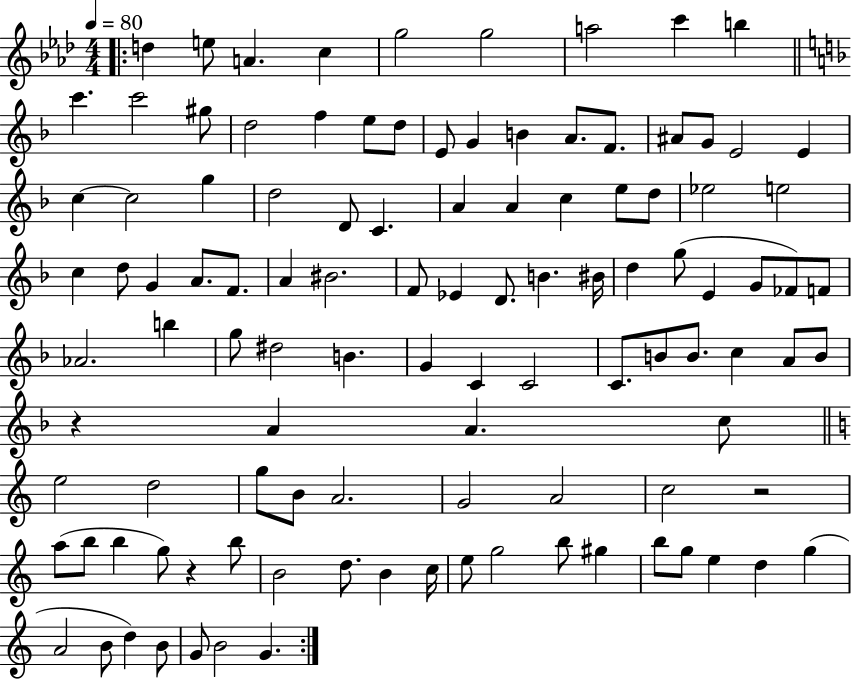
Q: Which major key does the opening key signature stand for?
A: Ab major